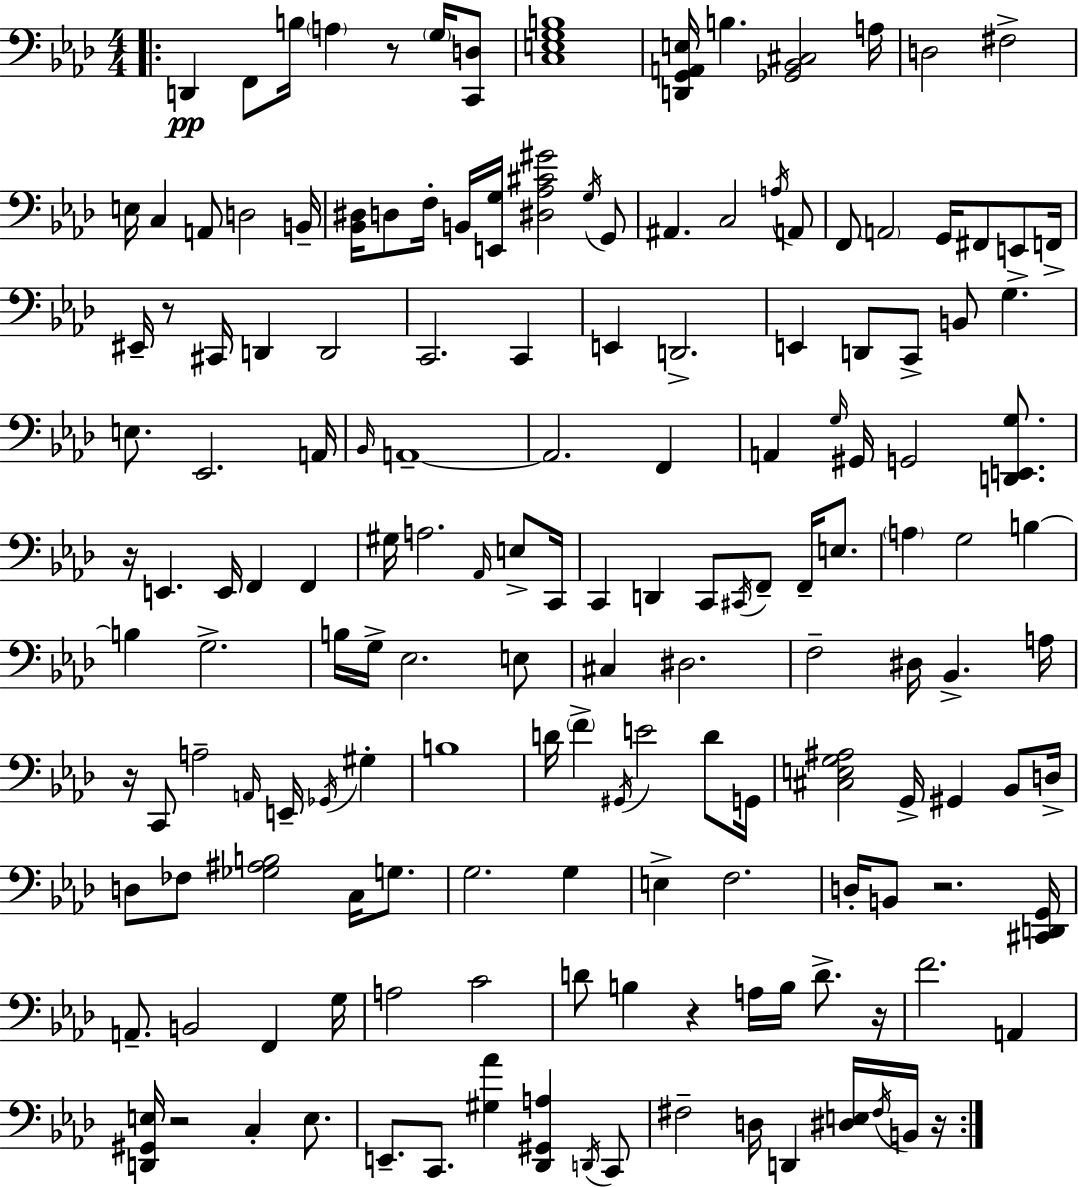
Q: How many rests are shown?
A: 9